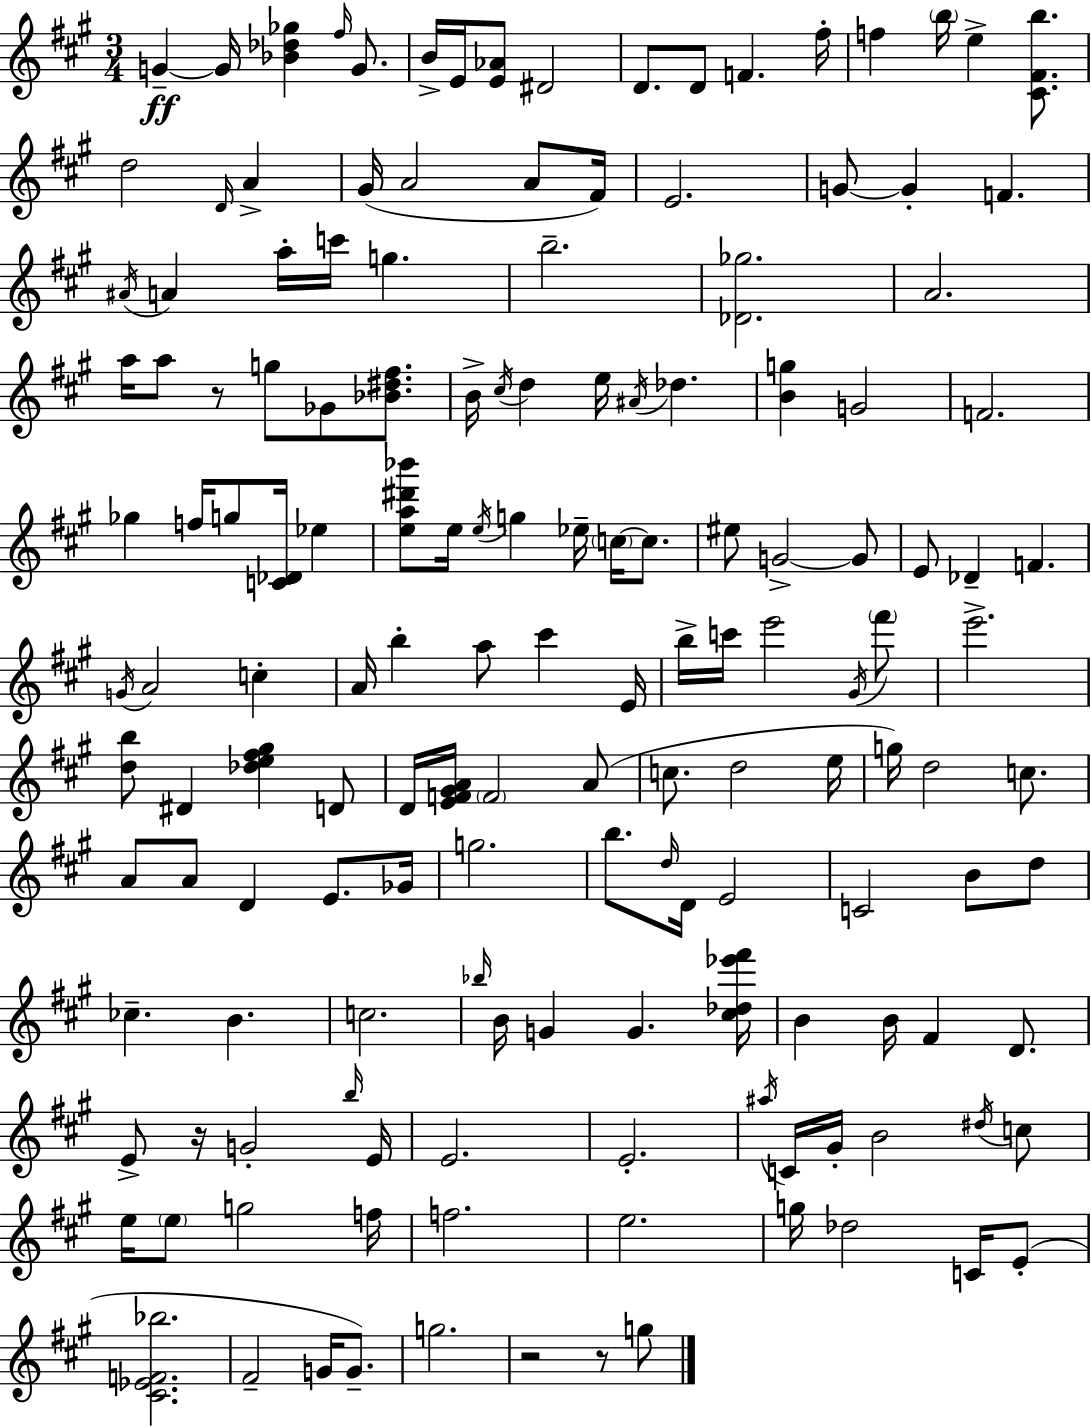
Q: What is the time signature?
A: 3/4